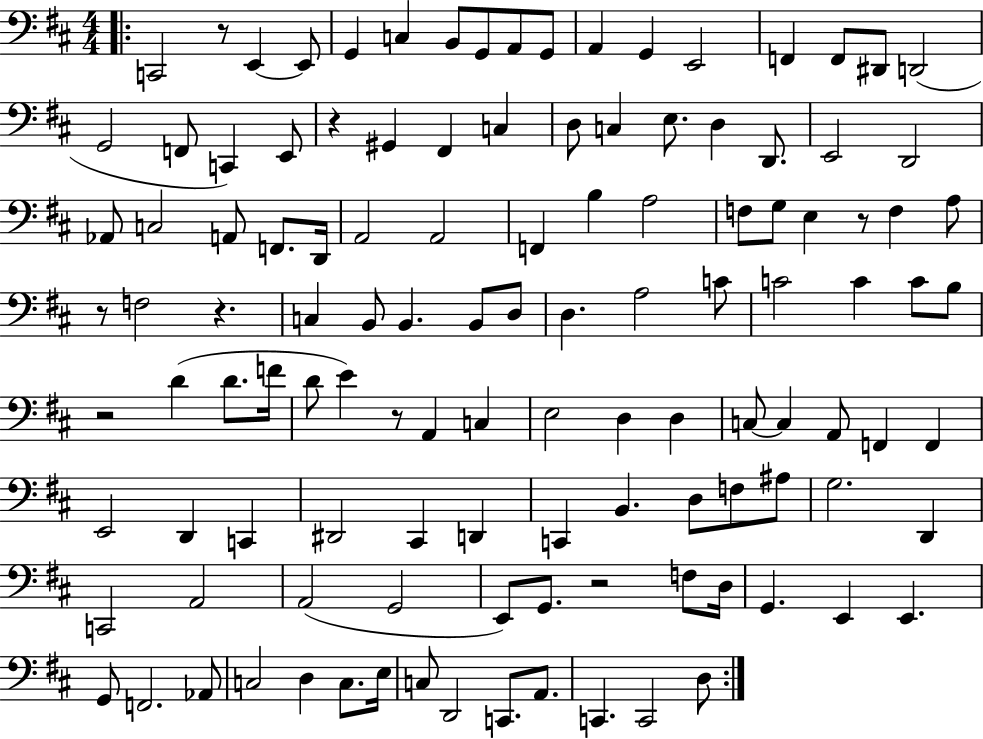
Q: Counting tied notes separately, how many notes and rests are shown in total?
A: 119